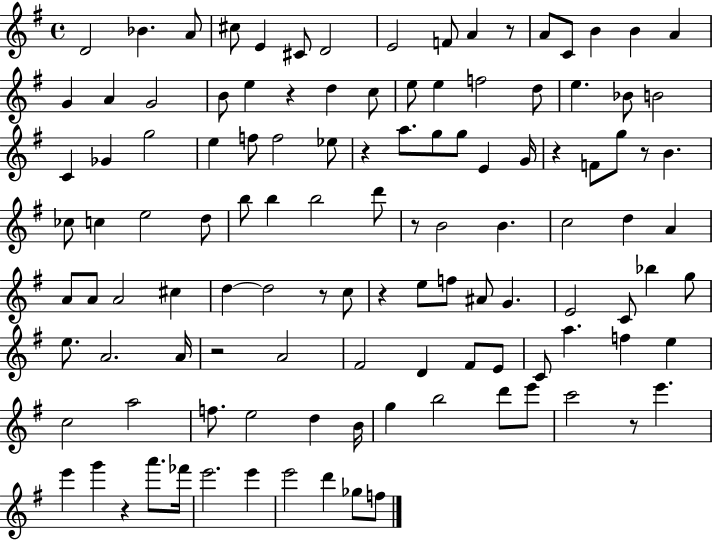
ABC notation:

X:1
T:
M:C
L:1/8
K:G
D4 _B3 A | ^c E2 ^C D4 | E4 =F A2 z | A C B2 B2 A2 |
G2 A2 G4 | B e2 z2 d2 c | e e2 =f4 d | e3 _B =B4 |
C2 _G2 =g4 | e2 =f =f4 _e | z2 a3/2 g g E2 G/2 | z2 =F g z B3 |
_c =c2 e4 d | b b2 b4 d' | z B4 B3 | c4 d2 A2 |
A A A4 ^c2 | d2- d4 z c | z2 e =f ^A G3 | E4 C _b2 g |
e3/2 A6 A/2 | z4 A4 | F4 D2 F E | C a3 =f2 e2 |
c4 a4 | =f3/2 e4 d2 B/2 | g2 b4 d' e' | c'4 z e'3 |
e'2 g'2 z2 a'3/2 _f'/2 | e'6 e'2 | e'4 d'2 _g =f |]